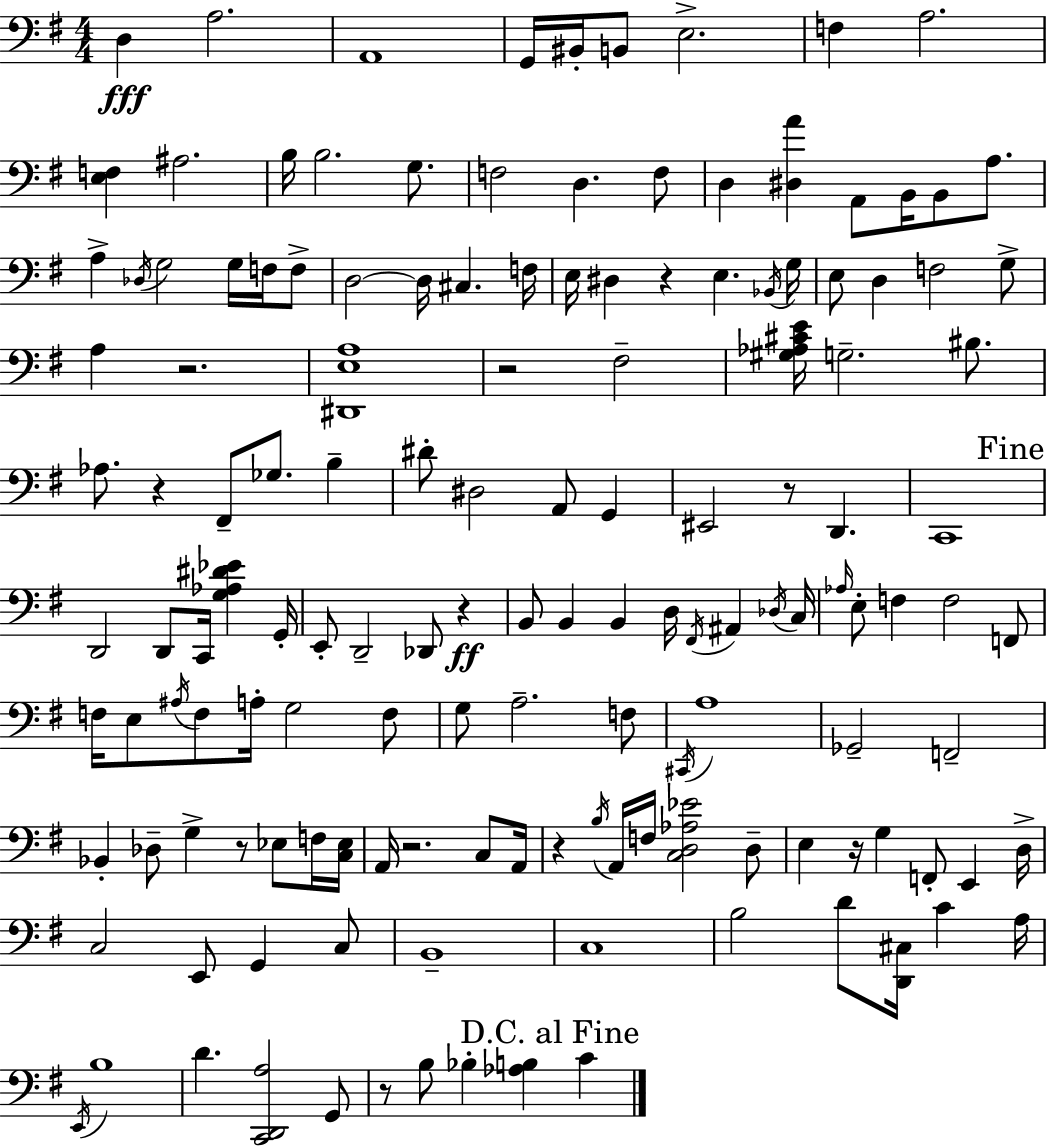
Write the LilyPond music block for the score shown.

{
  \clef bass
  \numericTimeSignature
  \time 4/4
  \key g \major
  d4\fff a2. | a,1 | g,16 bis,16-. b,8 e2.-> | f4 a2. | \break <e f>4 ais2. | b16 b2. g8. | f2 d4. f8 | d4 <dis a'>4 a,8 b,16 b,8 a8. | \break a4-> \acciaccatura { des16 } g2 g16 f16 f8-> | d2~ d16 cis4. f16 | e16 dis4 r4 e4. \acciaccatura { bes,16 } g16 | e8 d4 f2 g8-> | \break a4 r2. | <dis, e a>1 | r2 fis2-- | <gis aes cis' e'>16 g2.-- bis8. | \break aes8. r4 fis,8-- ges8. b4-- | dis'8-. dis2 a,8 g,4 | eis,2 r8 d,4. | c,1 | \break \once \override Score.RehearsalMark.break-visibility = #begin-of-line-invisible \once \override Score.RehearsalMark.self-alignment-X = #RIGHT \mark "Fine" d,2 d,8 c,16 <g aes dis' ees'>4 g,16-. | e,8-. d,2-- des,8 r4\ff | b,8 b,4 b,4 d16 \acciaccatura { fis,16 } ais,4 \acciaccatura { des16 } c16 | \grace { aes16 } e8-. f4 f2 f,8 | \break f16 e8 \acciaccatura { ais16 } f8 a16-. g2 f8 | g8 a2.-- f8 | \acciaccatura { cis,16 } a1 | ges,2-- f,2-- | \break bes,4-. des8-- g4-> r8 ees8 f16 <c ees>16 | a,16 r2. c8 a,16 | r4 \acciaccatura { b16 } a,16 f16 <c d aes ees'>2 d8-- | e4 r16 g4 f,8-. e,4 d16-> | \break c2 e,8 g,4 c8 | b,1-- | c1 | b2 d'8 <d, cis>16 c'4 a16 | \break \acciaccatura { e,16 } b1 | d'4. <c, d, a>2 g,8 | r8 b8 bes4-. <aes b>4 c'4 | \once \override Score.RehearsalMark.break-visibility = #begin-of-line-invisible \once \override Score.RehearsalMark.self-alignment-X = #RIGHT \mark "D.C. al Fine" \bar "|."
}